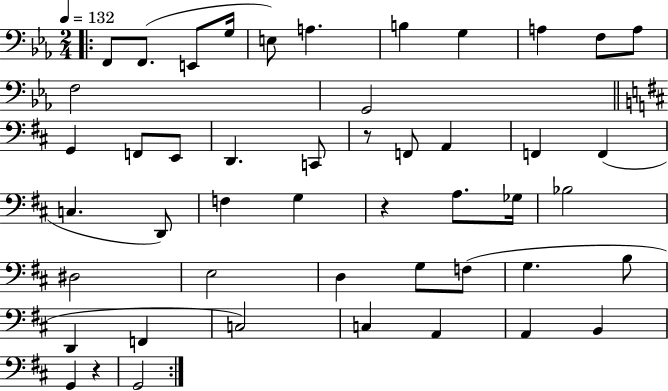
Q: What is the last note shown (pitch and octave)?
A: G2